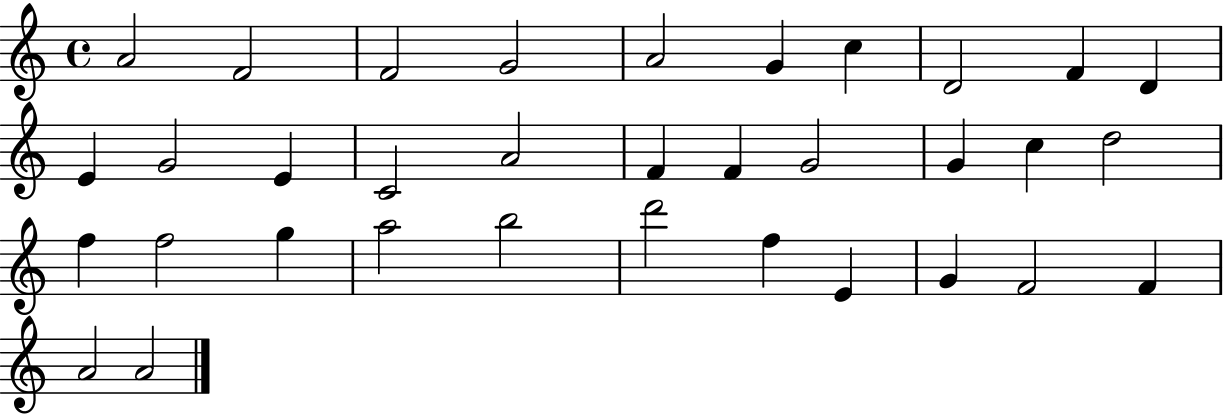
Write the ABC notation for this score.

X:1
T:
M:C
L:1/8
K:C
A4 F4 | F4 G4 | A4 G2 c2 | D4 F2 D2 |
E2 G4 E2 | C4 A4 | F2 F2 G4 | G2 c2 d4 |
f2 f4 g2 | a4 b4 | d'4 f2 E2 | G2 F4 F2 |
A4 A4 |]